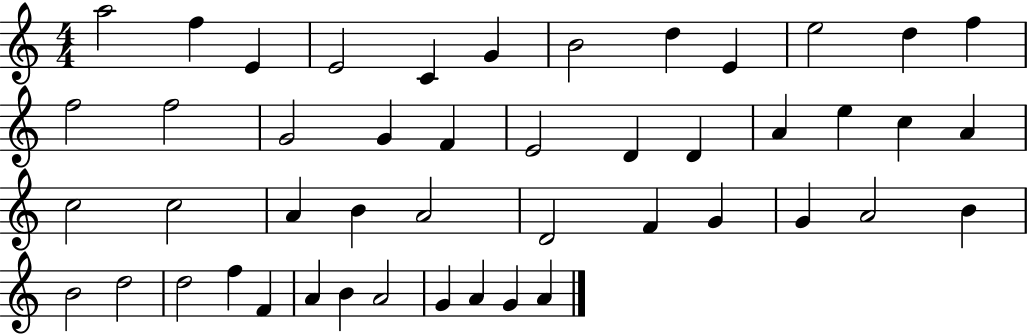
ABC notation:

X:1
T:
M:4/4
L:1/8
K:C
a4 f2 E2 | E4 C2 G2 | B4 d2 E2 | e4 d2 f2 |
f4 f4 | G4 G2 F2 | E4 D2 D2 | A2 e2 c2 A2 |
c4 c4 | A2 B2 A4 | D4 F2 G2 | G2 A4 B2 |
B4 d4 | d4 f2 F2 | A2 B2 A4 | G2 A2 G2 A2 |]